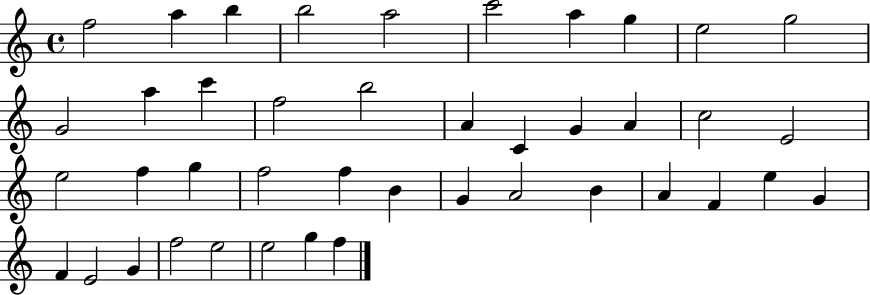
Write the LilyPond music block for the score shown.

{
  \clef treble
  \time 4/4
  \defaultTimeSignature
  \key c \major
  f''2 a''4 b''4 | b''2 a''2 | c'''2 a''4 g''4 | e''2 g''2 | \break g'2 a''4 c'''4 | f''2 b''2 | a'4 c'4 g'4 a'4 | c''2 e'2 | \break e''2 f''4 g''4 | f''2 f''4 b'4 | g'4 a'2 b'4 | a'4 f'4 e''4 g'4 | \break f'4 e'2 g'4 | f''2 e''2 | e''2 g''4 f''4 | \bar "|."
}